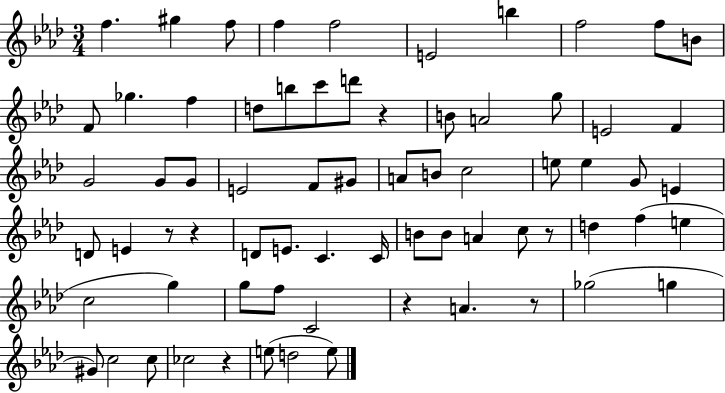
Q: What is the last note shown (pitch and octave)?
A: E5